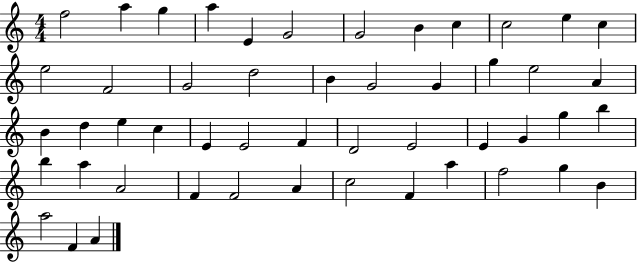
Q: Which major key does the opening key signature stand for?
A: C major